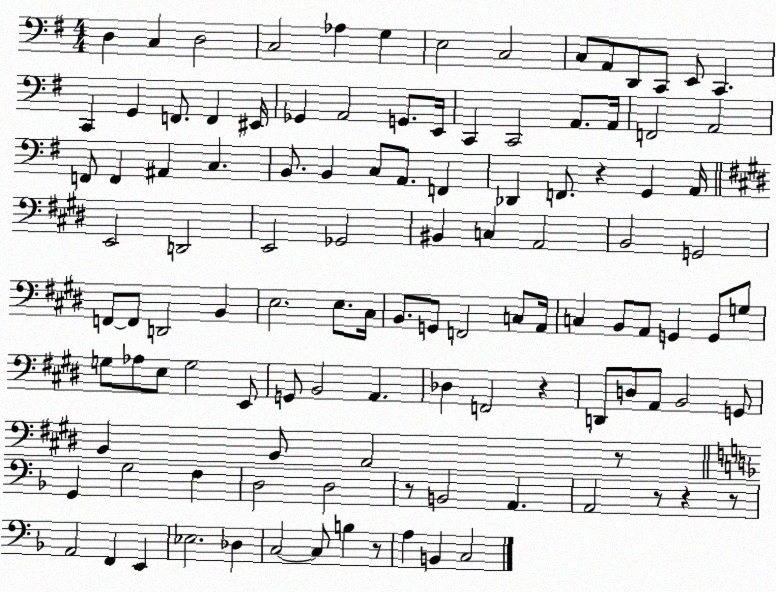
X:1
T:
M:4/4
L:1/8
K:G clef=bass
D,2 C,2 D,4 | C,4 _A,2 G,2 | E,4 C,4 | C, A,, D,, C,, E,, C,,3 |
C,,2 G,,2 =F,,3/2 =F,,2 ^E,,/2 | _G,,2 A,,4 =G,,3/2 E,,/2 | C,,2 C,,4 A,,3/2 A,,/2 | =F,,4 A,,4 |
=F,, =F,,2 ^A,,2 C,3 | B,,3/2 B,,2 C, A,,3/2 =F,,2 | _D,,2 =F,,3/2 z2 G,,2 A,,/2 ||
K:E clef=bass
E,,4 =D,,4 | E,,4 _G,,4 | ^B,,2 =C,2 A,,4 | B,,4 =G,,4 |
=F,,- =F,, =D,,4 B,,2 | E,6 E,3/2 C,/2 | B,,3/2 =G,, =F,,4 =C, A,,/2 | =C,2 B,, A,, =G,,2 =G,, =G, |
=G, _A, E, =G,4 E,, | =G,, B,,4 A,,3 | _D,2 =F,,4 z2 | =D,, =D, A,, B,,4 =G,, |
B,,2 B,, A,,4 z ||
K:F clef=bass
G,,2 G,4 F,2 | D,4 D,4 | z =B,,4 A,,3 | A,,4 z z2 z |
A,,4 F,,2 E,,2 | _E,6 _D,2 | C,4- C, =B,2 z | A,2 =B,,2 C,4 |]